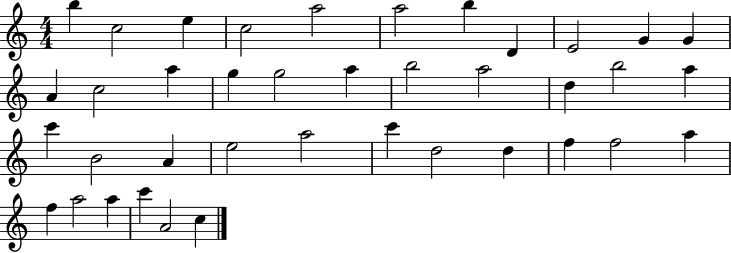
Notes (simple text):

B5/q C5/h E5/q C5/h A5/h A5/h B5/q D4/q E4/h G4/q G4/q A4/q C5/h A5/q G5/q G5/h A5/q B5/h A5/h D5/q B5/h A5/q C6/q B4/h A4/q E5/h A5/h C6/q D5/h D5/q F5/q F5/h A5/q F5/q A5/h A5/q C6/q A4/h C5/q